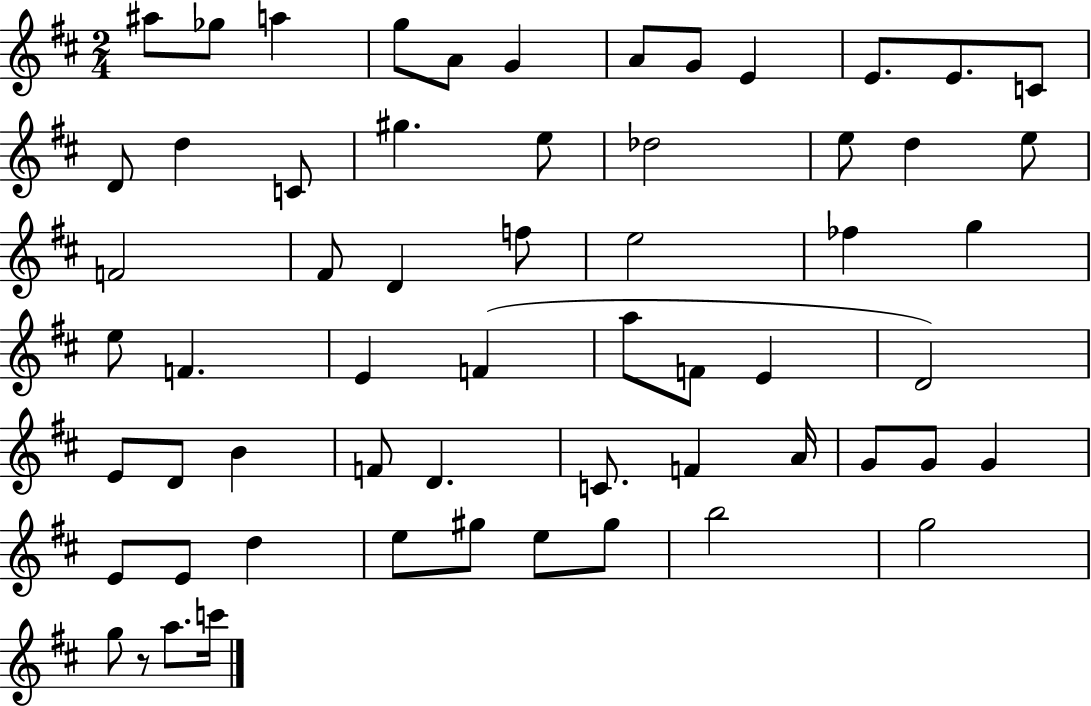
{
  \clef treble
  \numericTimeSignature
  \time 2/4
  \key d \major
  ais''8 ges''8 a''4 | g''8 a'8 g'4 | a'8 g'8 e'4 | e'8. e'8. c'8 | \break d'8 d''4 c'8 | gis''4. e''8 | des''2 | e''8 d''4 e''8 | \break f'2 | fis'8 d'4 f''8 | e''2 | fes''4 g''4 | \break e''8 f'4. | e'4 f'4( | a''8 f'8 e'4 | d'2) | \break e'8 d'8 b'4 | f'8 d'4. | c'8. f'4 a'16 | g'8 g'8 g'4 | \break e'8 e'8 d''4 | e''8 gis''8 e''8 gis''8 | b''2 | g''2 | \break g''8 r8 a''8. c'''16 | \bar "|."
}